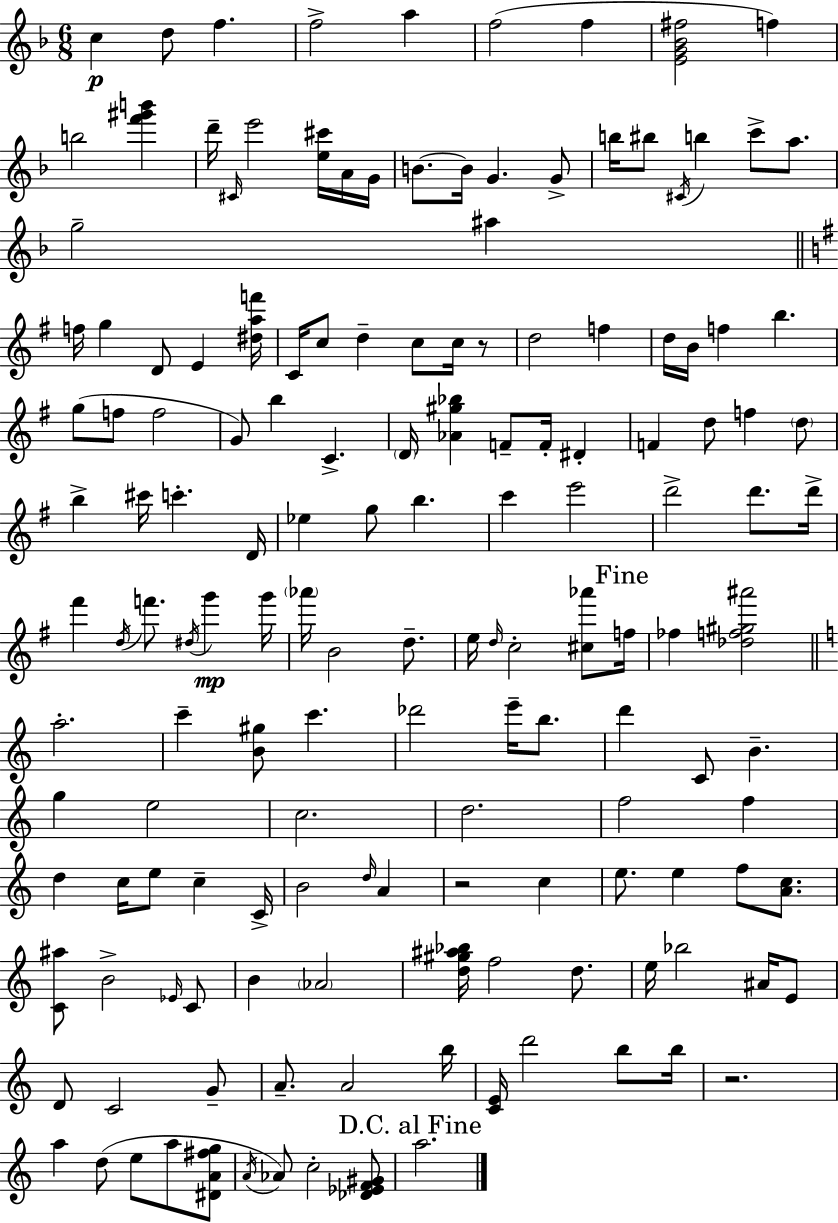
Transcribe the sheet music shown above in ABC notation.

X:1
T:
M:6/8
L:1/8
K:Dm
!p!c2 d f3 | !accent!f4 a2 | (f4 f2 | [EGB^f]4 =f2) |
=b4 [f'^g'=b']2 | !tenuto!d'/2 {^C/2} e'4 [e^c']/2 A/2 G/2 | =B3/2- =B/2 G3 !accent!G | =b/2 ^b {/^C/2} =b2 !accent!=c' a3/2 |
!tenuto!g4 ^a2 ||
K:G
=f/2 g2 D E2 [^da=f']/2 | C/2 c !tenuto!d2 c c/2 z | d4 =f2 | d/2 B/2 =f2 b3 |
(g =f =f4 | G) b2 !accent!C3 | D/2 [_A^g_b]2 !tenuto!=F .=F/2 .^D2 | =F2 d =f2 d |
!accent!b2 ^c'/2 .=c'3 D/2 | _e2 g b3 | c'2 e'4 | !accent!d'4 d'3/2 !accent!d'/2 |
f'2 {/d/2} =f'3/2 {/^d/2} !mp!g'2 g'/2 | _a'/2 B4 !tenuto!d3/2 | e/2 {d/2} .c4 [^c_a'] =f/2 "^Fine"| _f2 [_d=f^g^a']4 ||
K:Am
.a6 | !tenuto!c'2 [B^g] c'3 | _d'4 !tenuto!e'/2 b3/2 | d'2 C !tenuto!B3 |
g2 e4 | c6 | d6 | f4 f2 |
d2 c/2 e !tenuto!c2 !accent!C/2 | B4 {d/2} A2 | z4 c2 | e3/2 e2 f [Ac]3/2 |
[C^a] !accent!B4 {_E/2} C | B2 _A4 | [d^g^a_b]/2 f4 d3/2 | e/2 _b4 ^A/2 E |
D C4 !tenuto!G | !tenuto!A3/2 A4 b/2 | [CE]/2 d'4 b b/2 | z6 |
a2 (d e a [^DA^fg] | {/A/2} _A) .c4 [_D_EF^G] | a6 "^D.C. al Fine"|]